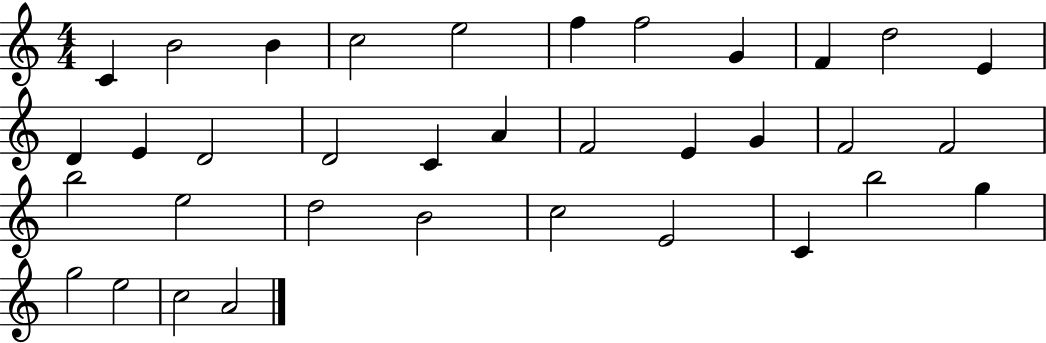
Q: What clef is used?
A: treble